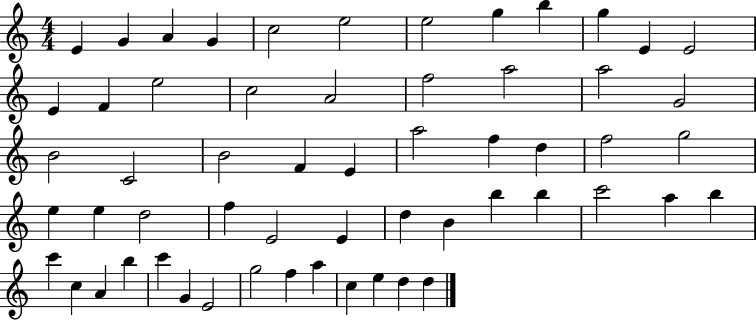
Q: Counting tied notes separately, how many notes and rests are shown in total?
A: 58